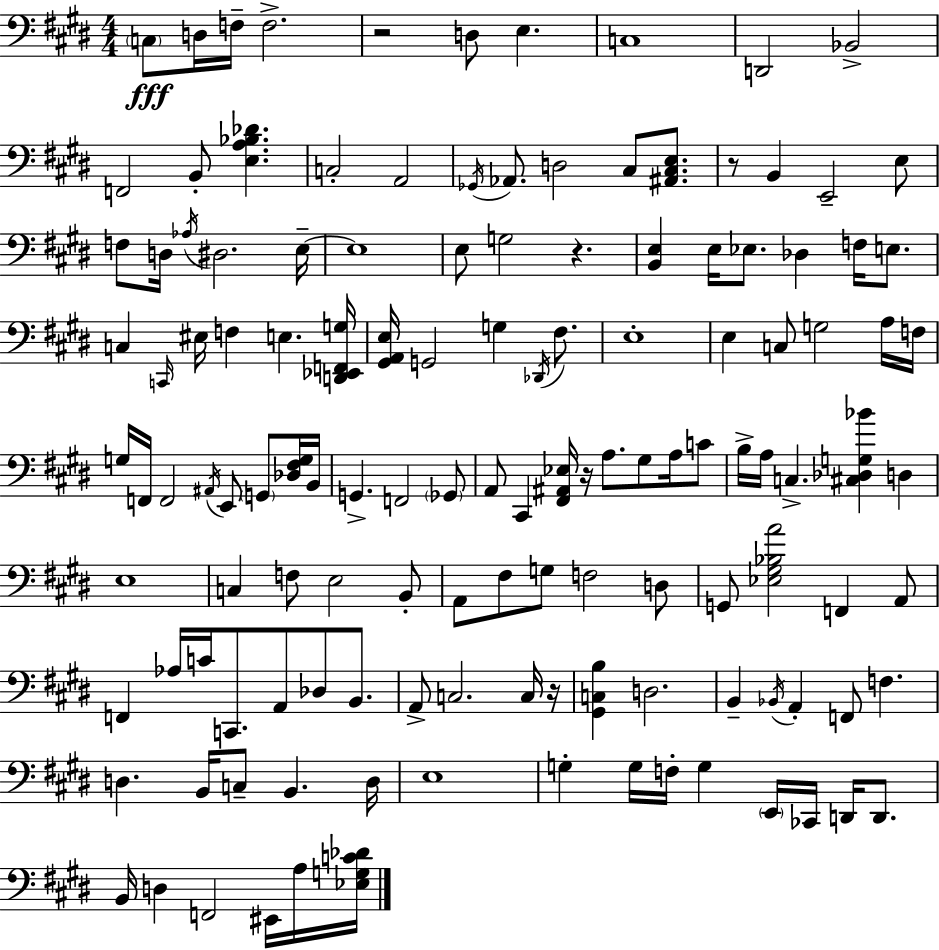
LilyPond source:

{
  \clef bass
  \numericTimeSignature
  \time 4/4
  \key e \major
  \parenthesize c8\fff d16 f16-- f2.-> | r2 d8 e4. | c1 | d,2 bes,2-> | \break f,2 b,8-. <e a bes des'>4. | c2-. a,2 | \acciaccatura { ges,16 } aes,8. d2 cis8 <ais, cis e>8. | r8 b,4 e,2-- e8 | \break f8 d16 \acciaccatura { aes16 } dis2. e16--~ | e1 | e8 g2 r4. | <b, e>4 e16 ees8. des4 f16 e8. | \break c4 \grace { c,16 } eis16 f4 e4. <d, ees, f, g>16 | <gis, a, e>16 g,2 g4 \acciaccatura { des,16 } fis8. | e1-. | e4 c8 g2 a16 f16 | \break g16 f,16 f,2 \acciaccatura { ais,16 } e,8 \parenthesize g,8 <des fis g>16 b,16 | g,4.-> f,2 \parenthesize ges,8 | a,8 cis,4 <fis, ais, ees>16 r16 a8. gis8 a16 c'8 | b16-> a16 c4.-> <cis des g bes'>4 d4 | \break e1 | c4 f8 e2 b,8-. | a,8 fis8 g8 f2 d8 | g,8 <ees gis bes a'>2 f,4 a,8 | \break f,4 aes16 c'16 c,8. a,8 des8 b,8. | a,8-> c2. c16 r16 | <gis, c b>4 d2. | b,4-- \acciaccatura { bes,16 } a,4-. f,8 f4. | \break d4. b,16 c8-- b,4. d16 | e1 | g4-. g16 f16-. g4 \parenthesize e,16 ces,16 d,16 d,8. | b,16 d4 f,2 eis,16 a16 <ees g c' des'>16 | \break \bar "|."
}